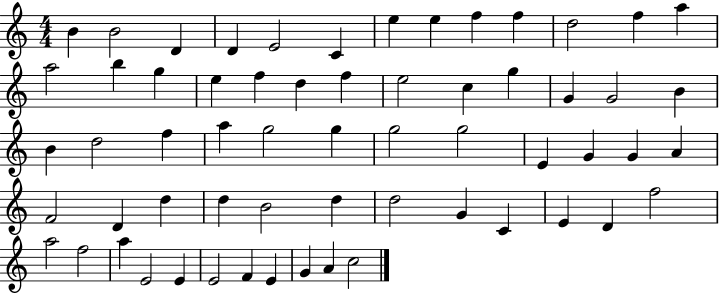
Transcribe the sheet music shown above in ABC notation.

X:1
T:
M:4/4
L:1/8
K:C
B2 B4 D2 | D2 E4 C2 | e2 e2 f2 f2 | d4 f2 a2 |
a4 b2 g2 | e2 f2 d2 f2 | e4 c2 g2 | G2 G4 B2 |
B2 d4 f2 | a2 g4 g2 | g4 g4 | E2 G2 G2 A2 |
F4 D2 d2 | d2 B4 d2 | d4 G2 C2 | E2 D2 f4 |
a4 f4 | a2 E4 E2 | E4 F2 E2 | G2 A2 c4 |]